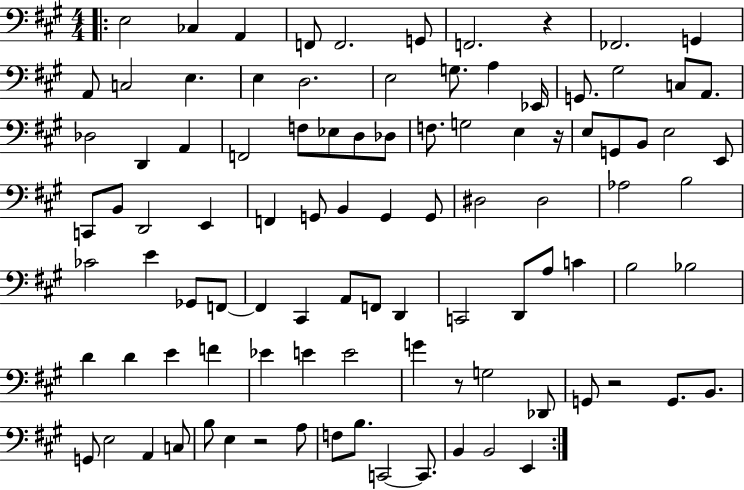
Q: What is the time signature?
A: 4/4